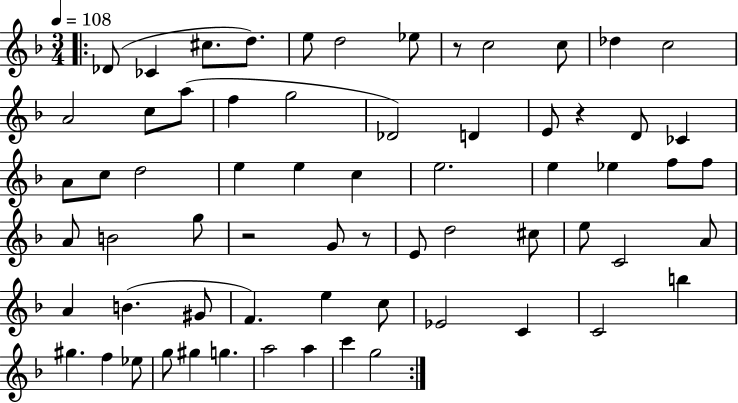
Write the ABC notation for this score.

X:1
T:
M:3/4
L:1/8
Q:1/4=108
K:F
|: (_D _C2 ^c3/2 =d3/2) | e d4 _e | z c4 c | _d2 c4 |
A4 c (a | f2 g4 | _D4) =D2 | E z2 D _C2 |
A c d4 | e2 e2 c2 | e6 | e2 _e2 f f |
A =B4 g | z4 G z | E d4 ^c | e C4 A |
A2 (=B3 ^G | F3) e2 c | _E4 C2 | C4 =b2 |
^g3 f2 _e | g ^g2 =g3 | a4 a2 | c'2 g4 :|